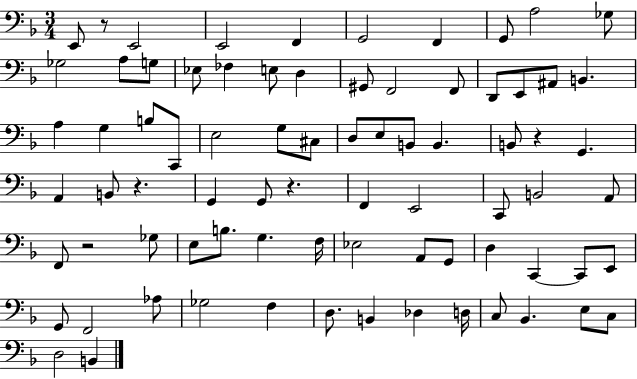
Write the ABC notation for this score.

X:1
T:
M:3/4
L:1/8
K:F clef=bass
E,, z E,,4 | E,,4 F,,2 | G,,4 F,,2 | G,, A,4 _G, |
_G,4 A, =G, | _E, _F,2 =E, D,2 | ^G,, F,,4 F,, | D,, E,, ^A,, =B,,3 |
A,2 G,2 =B, C,, | E,4 G, ^C, | D, E, =B,, =B,,3 | =B,, z2 G,,3 |
A,,2 =B,, z3 | G,,2 G,, z3 | F,,2 E,,4 | C,, =B,,4 A,, |
F,, z4 _G, | E, =B,3/2 G,3 F,/2 | _E,4 A,, G,, | D,2 C,,2- C,, E,, |
G,, F,,4 _A, | _G,4 F,2 | D,3/2 =B,,2 _D,2 =D,/2 | C, B,,3 E, C, |
D,4 =B,,2 |]